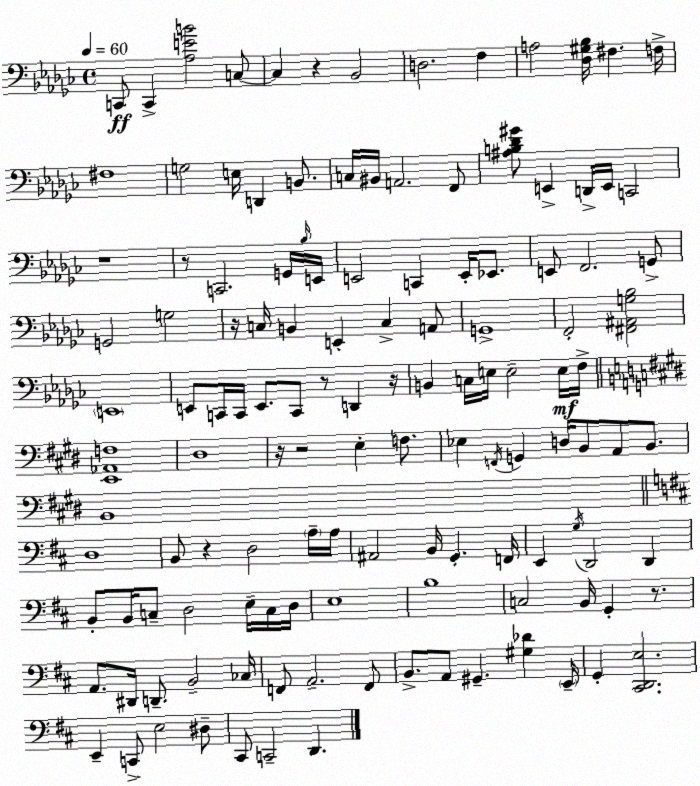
X:1
T:
M:C
L:1/8
Q:1/4=60
K:Ebm clef=bass
!ff!=C,, !accent!=C,,2 [A,=E=B]4 =C,- | =C,2 z2 B,,4 | =D,6 F,2 | =A,4 [D,^G,B,]/2 ^F,3 !accent!=F,/2 |
^F,8 | =G,4 =E,/2 =D,,2 =B,,3/2 | =C,/2 ^B,,/2 =A,,6 F,, | [^A,=B,D^G] !accent!=E,,2 !accent!=D,,/2 =E,,/2 =C,,4 |
z8 | z =C,,6 =G,,/2 {B,/2} =E,,/2 | =E,,4 =C,,2 .=E,,/2 _E,,3/2 | =E,, F,,6 !accent!=G,, |
=G,,4 =G,4 | z/2 =C,/2 =B,,2 .=E,,2 !accent!=C,2 =A,, | !accent!=G,,8 | .F,,4 [^F,,^A,,=G,B,]4 |
=E,,8 | =E,, =C,,/2 =C,,/2 =E,,3/2 =C,, z =D,,2 z/2 | =B,,2 =C,/2 =E,/2 !tenuto!=E,4 !mf!=E,/2 !accent!F,/2 ||
K:E clef=bass
[E,,_A,,=F,]8 | D,8 | z/2 z4 .E,2 =F,3/2 | _E,2 {/=F,,/2} =G,,2 =D,/2 B,, A,, B,,3/2 |
B,,8 ||
K:Bm clef=bass
D,8 | B,, z2 D,4 !tenuto!A,/2 A,/2 | ^A,,4 B,,/2 .G,,3 =F,,/2 | E,,2 {/G,/2} D,,4 D,,2 |
.B,, B,,/2 !tenuto!=C, D,4 !tenuto!E,/2 =C,/2 D,/2 | E,8 | B,8 | =C,4 B,,/2 .G,,2 z3/2 |
A,,3/2 ^D,,/2 !tenuto!=D,,3/2 !tenuto!B,,4 _C,/2 | =F,, !tenuto!A,,6 =F,, | !accent!B,,3/2 A,, !tenuto!^G,,3 [^G,_D]2 !tenuto!E,,/2 | .G,,2 [C,,D,,E,]6 |
!tenuto!E,,2 !accent!=C,, E,4 !tenuto!^D, | C,, !tenuto!=C,,4 D,,3 |]